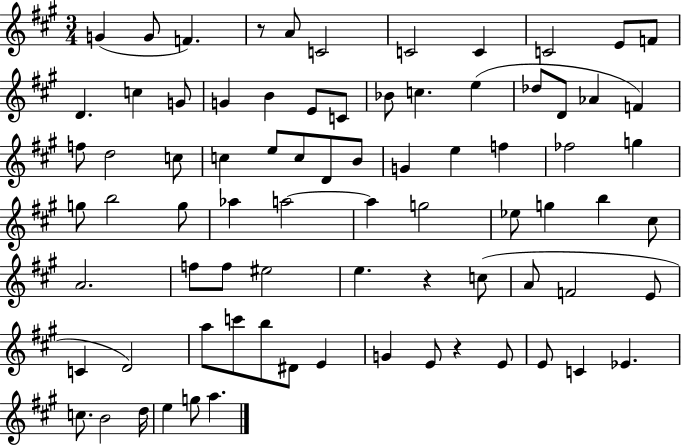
{
  \clef treble
  \numericTimeSignature
  \time 3/4
  \key a \major
  g'4( g'8 f'4.) | r8 a'8 c'2 | c'2 c'4 | c'2 e'8 f'8 | \break d'4. c''4 g'8 | g'4 b'4 e'8 c'8 | bes'8 c''4. e''4( | des''8 d'8 aes'4 f'4) | \break f''8 d''2 c''8 | c''4 e''8 c''8 d'8 b'8 | g'4 e''4 f''4 | fes''2 g''4 | \break g''8 b''2 g''8 | aes''4 a''2~ | a''4 g''2 | ees''8 g''4 b''4 cis''8 | \break a'2. | f''8 f''8 eis''2 | e''4. r4 c''8( | a'8 f'2 e'8 | \break c'4 d'2) | a''8 c'''8 b''8 dis'8 e'4 | g'4 e'8 r4 e'8 | e'8 c'4 ees'4. | \break c''8. b'2 d''16 | e''4 g''8 a''4. | \bar "|."
}